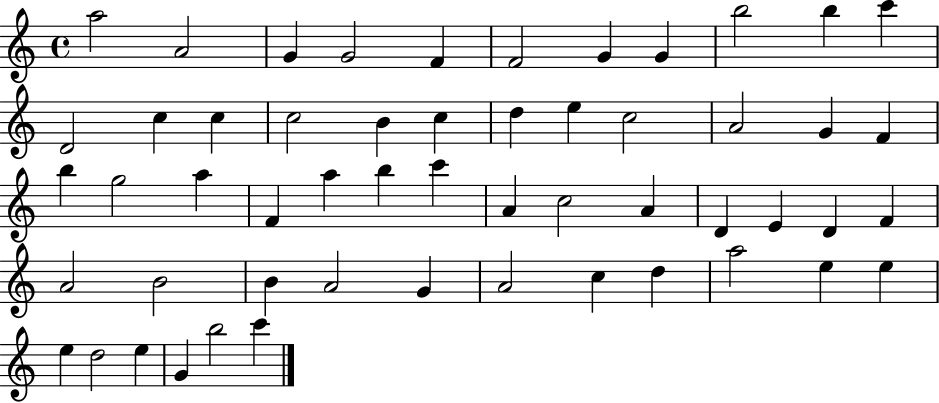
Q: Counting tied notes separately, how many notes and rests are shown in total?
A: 54